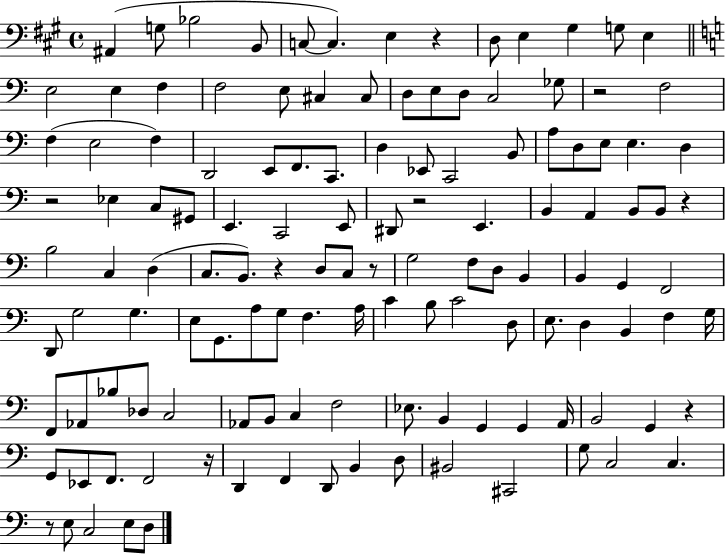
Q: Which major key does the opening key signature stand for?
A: A major